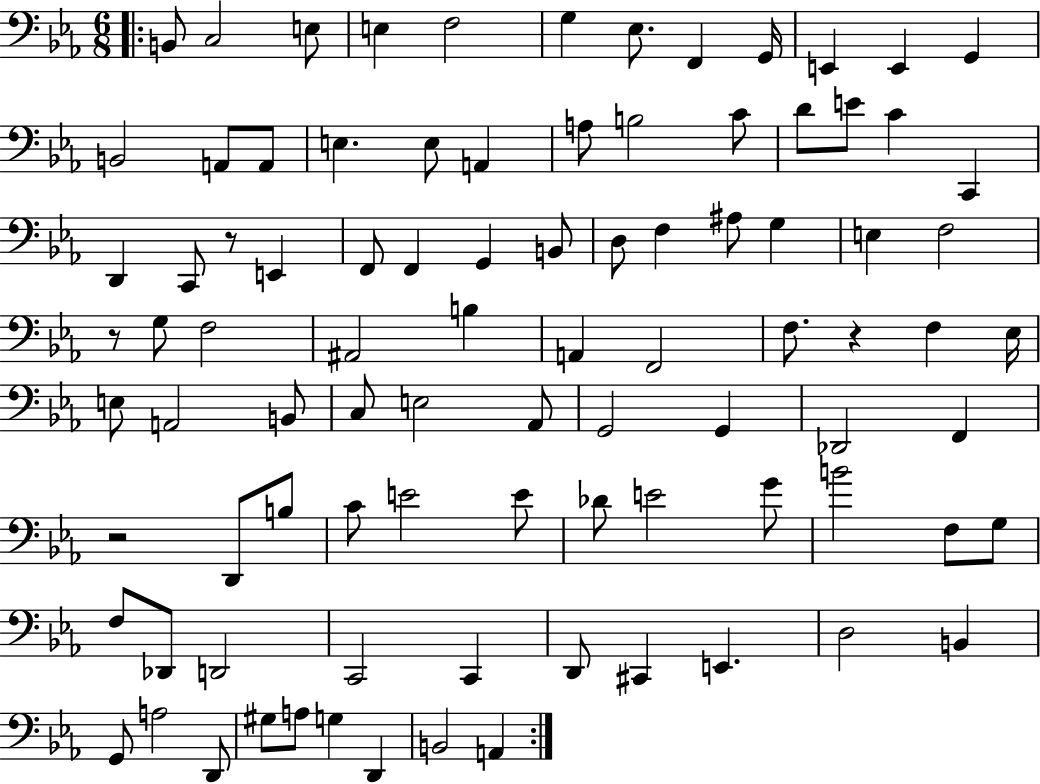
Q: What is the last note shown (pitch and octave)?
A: A2